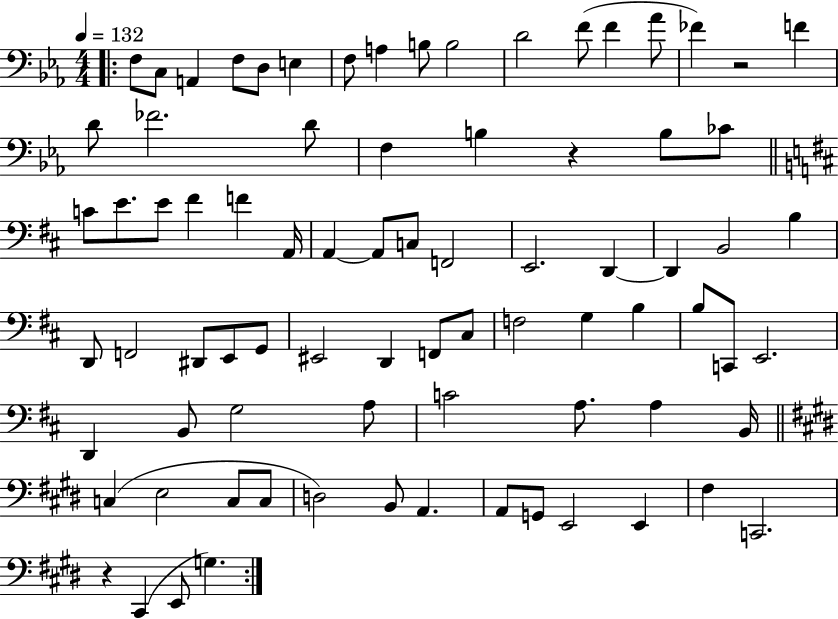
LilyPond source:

{
  \clef bass
  \numericTimeSignature
  \time 4/4
  \key ees \major
  \tempo 4 = 132
  \repeat volta 2 { \bar ".|:" f8 c8 a,4 f8 d8 e4 | f8 a4 b8 b2 | d'2 f'8( f'4 aes'8 | fes'4) r2 f'4 | \break d'8 fes'2. d'8 | f4 b4 r4 b8 ces'8 | \bar "||" \break \key d \major c'8 e'8. e'8 fis'4 f'4 a,16 | a,4~ a,8 c8 f,2 | e,2. d,4~ | d,4 b,2 b4 | \break d,8 f,2 dis,8 e,8 g,8 | eis,2 d,4 f,8 cis8 | f2 g4 b4 | b8 c,8 e,2. | \break d,4 b,8 g2 a8 | c'2 a8. a4 b,16 | \bar "||" \break \key e \major c4( e2 c8 c8 | d2) b,8 a,4. | a,8 g,8 e,2 e,4 | fis4 c,2. | \break r4 cis,4( e,8 g4.) | }
}